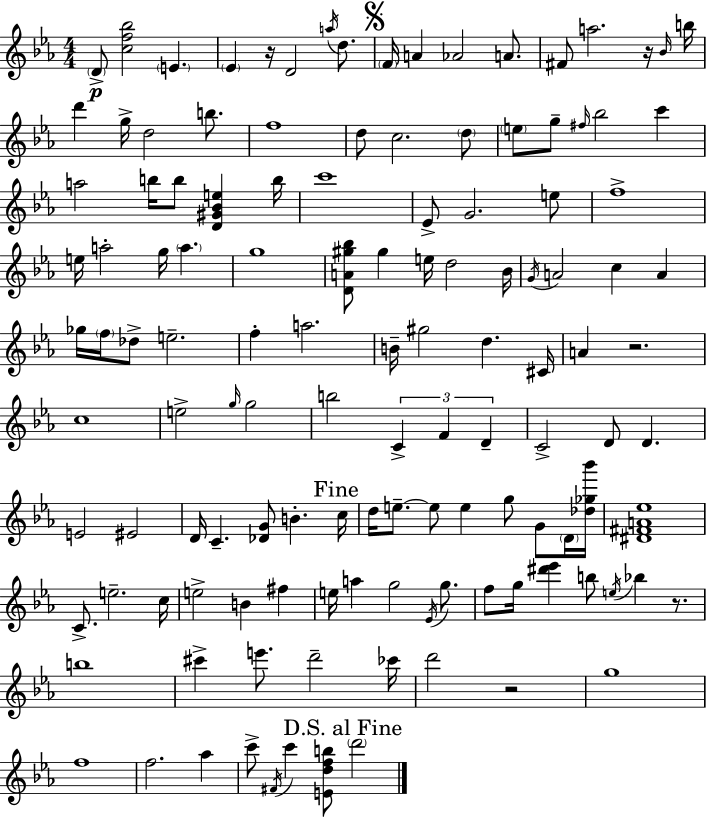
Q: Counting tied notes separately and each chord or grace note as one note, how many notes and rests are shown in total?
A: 127